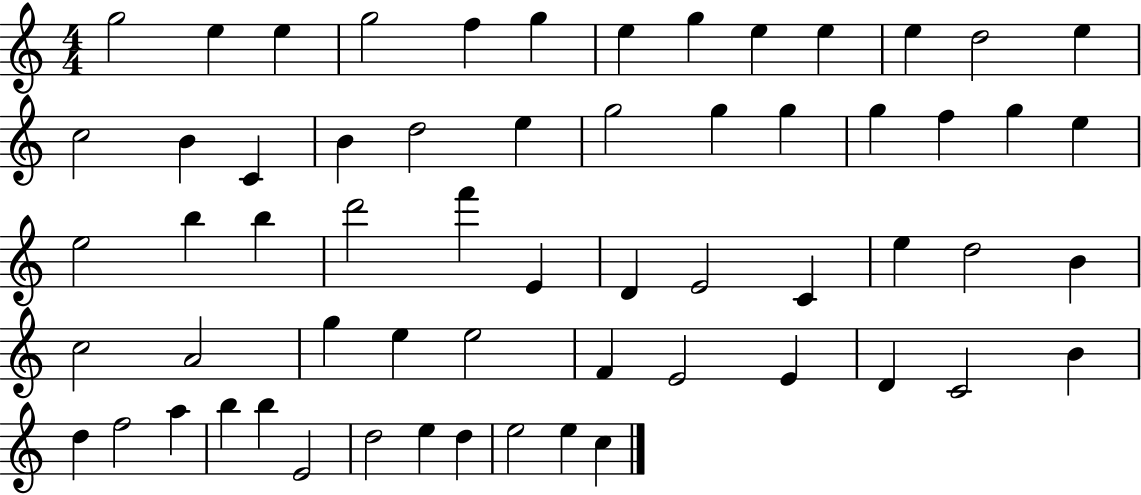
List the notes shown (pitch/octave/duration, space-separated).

G5/h E5/q E5/q G5/h F5/q G5/q E5/q G5/q E5/q E5/q E5/q D5/h E5/q C5/h B4/q C4/q B4/q D5/h E5/q G5/h G5/q G5/q G5/q F5/q G5/q E5/q E5/h B5/q B5/q D6/h F6/q E4/q D4/q E4/h C4/q E5/q D5/h B4/q C5/h A4/h G5/q E5/q E5/h F4/q E4/h E4/q D4/q C4/h B4/q D5/q F5/h A5/q B5/q B5/q E4/h D5/h E5/q D5/q E5/h E5/q C5/q